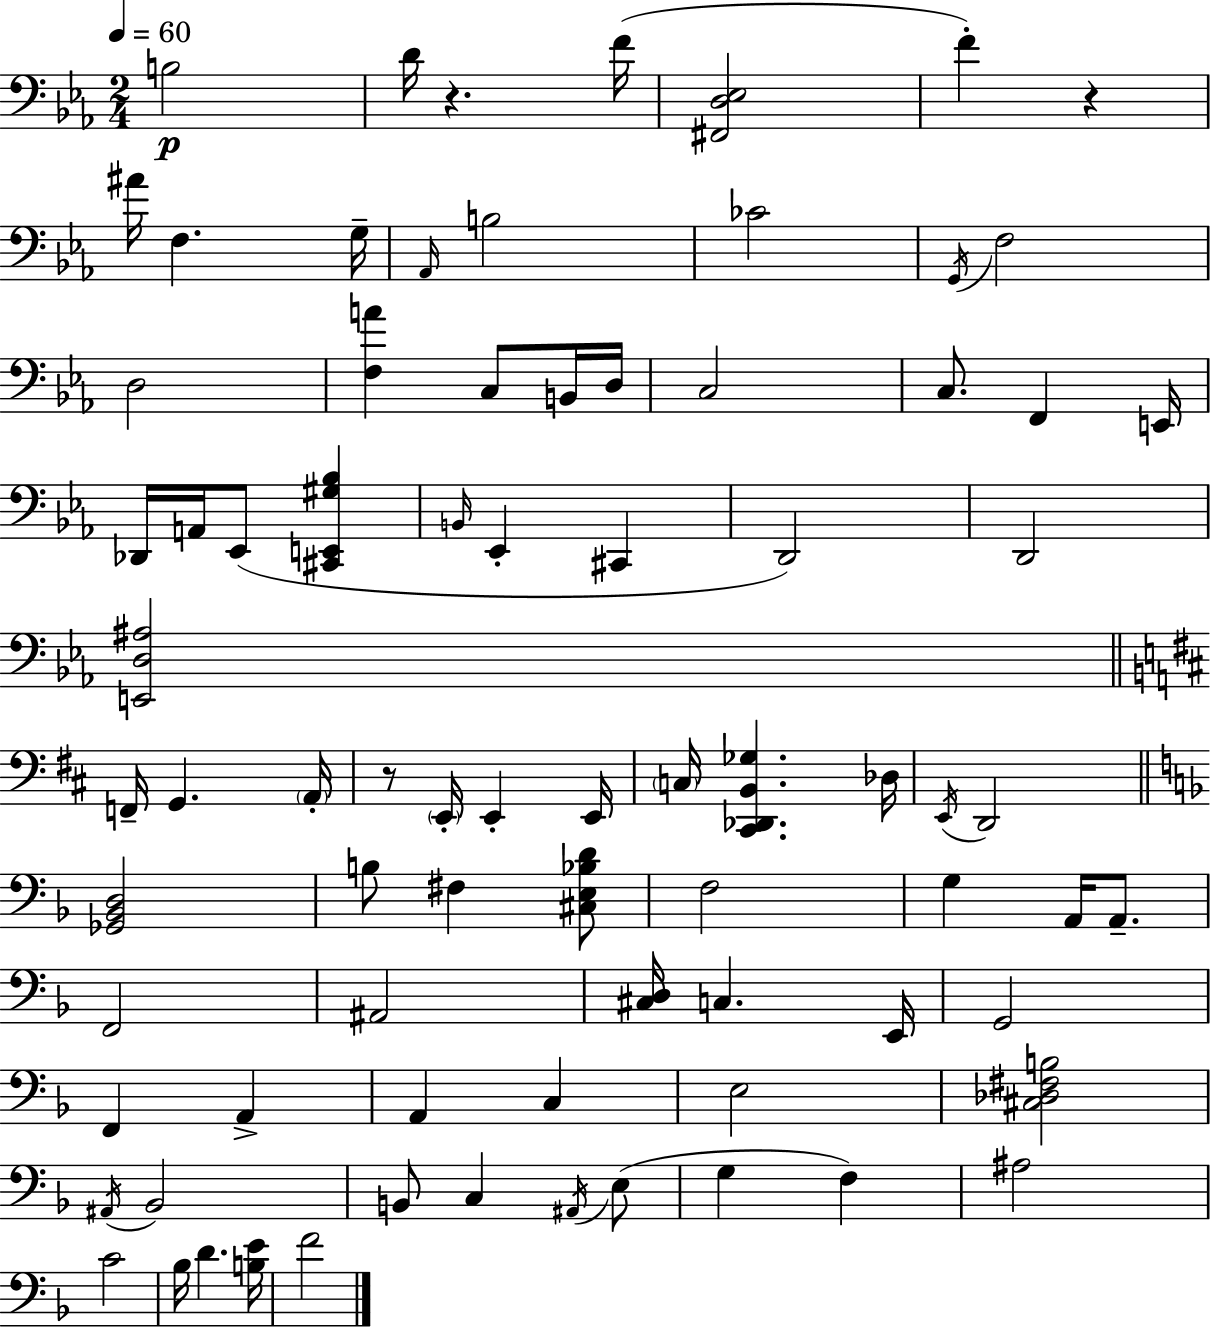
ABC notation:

X:1
T:
M:2/4
L:1/8
Q:1/4=60
K:Cm clef=bass
!p!=B,4 | D/2 z3 (F/2 | [^F,,D,E,]4 | .F2) z2 |
^A/2 F,3 !tenuto!G,/2 | {A,,/2} =B,4 | _C4 | {/G,,/2} F,4 |
D,4 | [F,=A]2 C, =B,,/2 D,/2 | C,4 | C,3/2 F,,2 =E,,/2 |
_D,,/2 =A,,/2 (E,, [^C,,=E,,^G,B,]2 | {=B,,/2} .E,,2 ^C,,2 | D,,4) | D,,4 |
[=E,,D,^A,]4 ||
K:Bm clef=bass
!tenuto!=F,,/2 G,,3 .A,,/2 | z .E,,/2 .E,,2 E,,/2 | =C,/2 [^C,,_D,,B,,_G,]3 _D,/2 | {/E,,/2} D,,4 ||
K:F clef=bass
[_G,,B,,D,]4 | =B, ^F,2 [^C,E,_B,D] | F,4 | G,2 A,,/2 !tenuto!A,,3/2 |
F,,4 | ^A,,4 | [^C,D,]/2 =C,3 E,,/2 | G,,4 |
F,,2 !accent!A,,2 | A,,2 C,2 | E,4 | [^C,_D,^F,=B,]4 |
{/^A,,/2} B,,4 | =B,, C,2 {/^A,,/2} (E, | G,2 F,2) | ^A,4 |
C4 | B,/2 D3 [=B,E]/2 | F4 |]